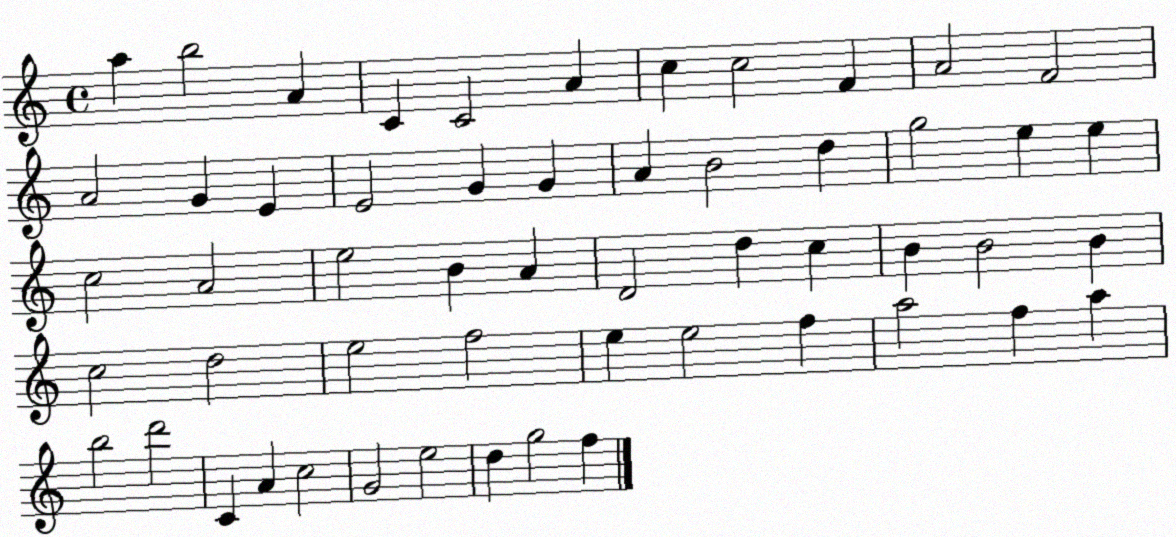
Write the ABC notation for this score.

X:1
T:
M:C
L:1/8
K:C
a2 b4 A2 | C2 C4 A2 | c2 c4 F2 | A4 F4 |
A4 G2 E2 | E4 G2 G2 | A2 B4 d2 | g4 e2 e2 |
c4 A4 | e4 B2 A2 | D4 d2 c2 | B2 B4 B2 |
c4 d4 | e4 f4 | e2 e4 f2 | a4 f2 a2 |
b4 d'4 | C2 A2 c4 | G4 e4 | d2 g4 f2 |]